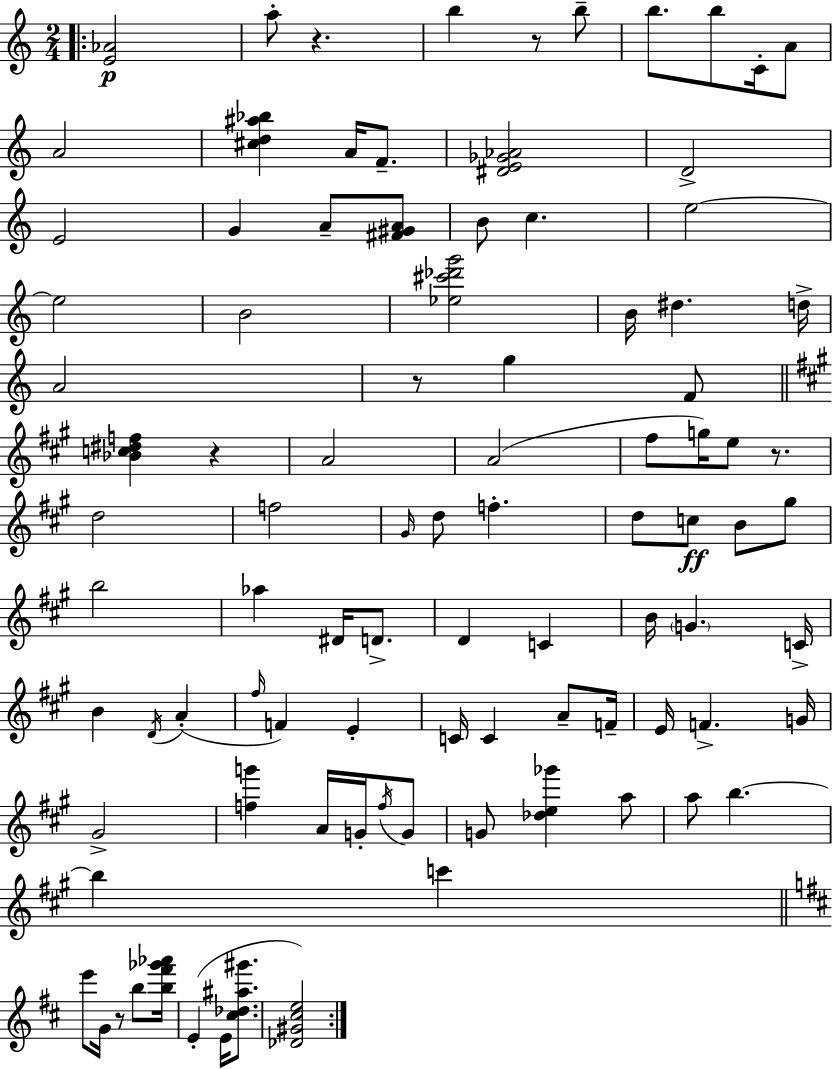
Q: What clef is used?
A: treble